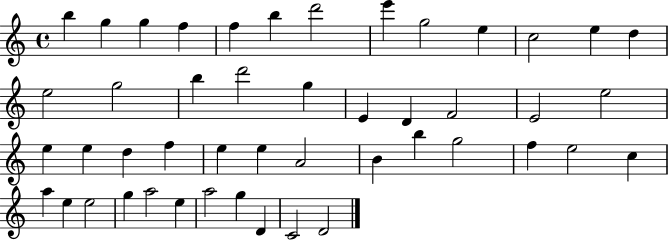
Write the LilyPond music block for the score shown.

{
  \clef treble
  \time 4/4
  \defaultTimeSignature
  \key c \major
  b''4 g''4 g''4 f''4 | f''4 b''4 d'''2 | e'''4 g''2 e''4 | c''2 e''4 d''4 | \break e''2 g''2 | b''4 d'''2 g''4 | e'4 d'4 f'2 | e'2 e''2 | \break e''4 e''4 d''4 f''4 | e''4 e''4 a'2 | b'4 b''4 g''2 | f''4 e''2 c''4 | \break a''4 e''4 e''2 | g''4 a''2 e''4 | a''2 g''4 d'4 | c'2 d'2 | \break \bar "|."
}